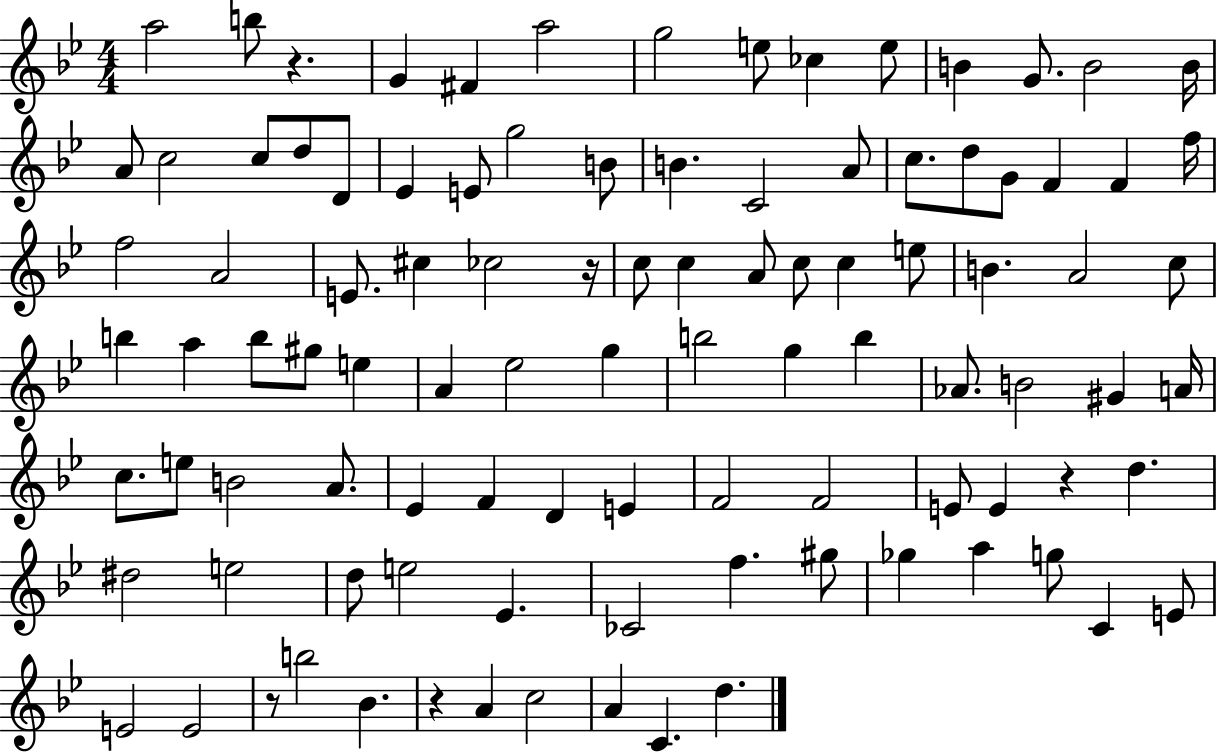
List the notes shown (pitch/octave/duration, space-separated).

A5/h B5/e R/q. G4/q F#4/q A5/h G5/h E5/e Cb5/q E5/e B4/q G4/e. B4/h B4/s A4/e C5/h C5/e D5/e D4/e Eb4/q E4/e G5/h B4/e B4/q. C4/h A4/e C5/e. D5/e G4/e F4/q F4/q F5/s F5/h A4/h E4/e. C#5/q Cb5/h R/s C5/e C5/q A4/e C5/e C5/q E5/e B4/q. A4/h C5/e B5/q A5/q B5/e G#5/e E5/q A4/q Eb5/h G5/q B5/h G5/q B5/q Ab4/e. B4/h G#4/q A4/s C5/e. E5/e B4/h A4/e. Eb4/q F4/q D4/q E4/q F4/h F4/h E4/e E4/q R/q D5/q. D#5/h E5/h D5/e E5/h Eb4/q. Cb4/h F5/q. G#5/e Gb5/q A5/q G5/e C4/q E4/e E4/h E4/h R/e B5/h Bb4/q. R/q A4/q C5/h A4/q C4/q. D5/q.